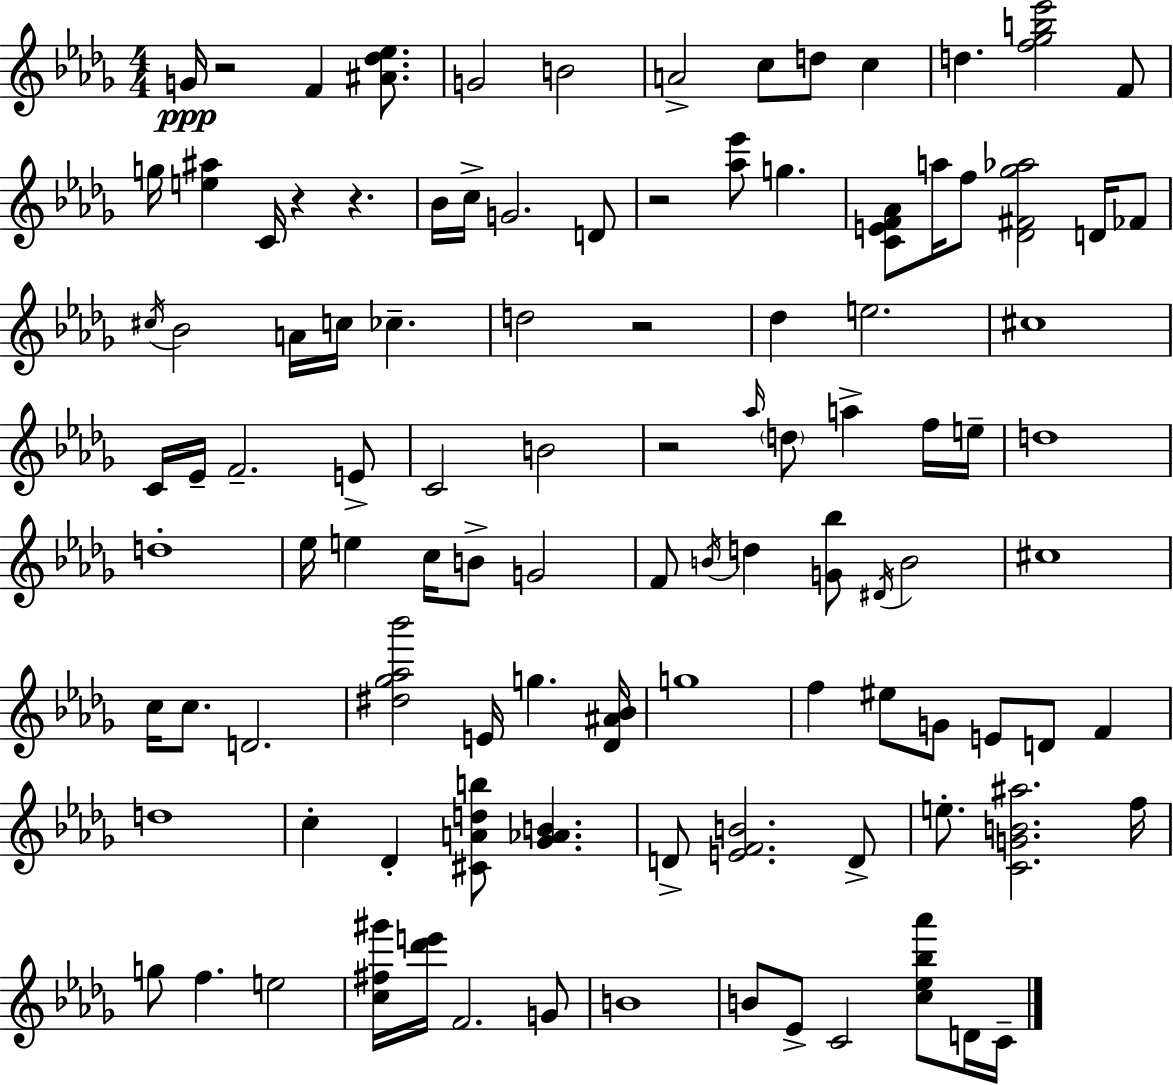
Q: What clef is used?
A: treble